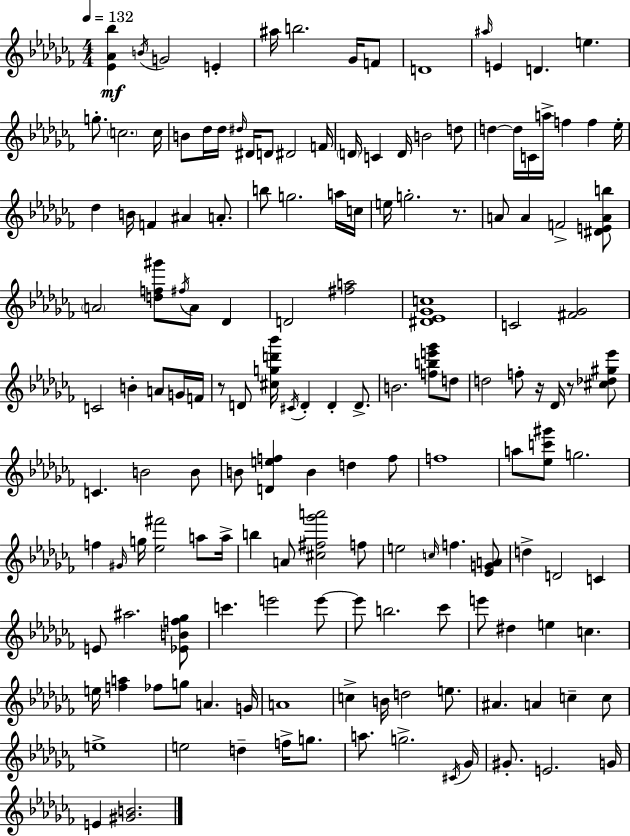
{
  \clef treble
  \numericTimeSignature
  \time 4/4
  \key aes \minor
  \tempo 4 = 132
  <ees' aes' bes''>4\mf \acciaccatura { b'16 } g'2 e'4-. | ais''16 b''2. ges'16 f'8 | d'1 | \grace { ais''16 } e'4 d'4. e''4. | \break g''8.-. \parenthesize c''2. c''16 | b'8 des''16 des''16 \grace { dis''16 } dis'16 d'8 dis'2 f'16 | \parenthesize d'16 c'4 d'16 b'2 d''8 | d''4~ d''16 c'16 a''16-> f''4 f''4 ees''16-. | \break des''4 b'16 f'4 ais'4 a'8.-. | b''8 g''2. a''16 c''16 | e''16 g''2.-. r8. | a'8 a'4 f'2-> <dis' e' a' b''>8 | \break \parenthesize a'2 <d'' f'' gis'''>8 \acciaccatura { fis''16 } a'8 des'4 | d'2 <fis'' a''>2 | <dis' ees' ges' c''>1 | c'2 <fis' ges'>2 | \break c'2 b'4-. a'8 g'16 f'16 | r8 d'8 <cis'' g'' d''' bes'''>16 \acciaccatura { cis'16 } d'4-. d'4-. d'8.-> | b'2. <f'' b'' e''' ges'''>8 d''8 | d''2 f''8-. r16 des'16 r8 <cis'' des'' gis'' ees'''>8 | \break c'4. b'2 b'8 | b'8 <d' e'' f''>4 b'4 d''4 f''8 | f''1 | a''8 <ees'' c''' gis'''>8 g''2. | \break f''4 \grace { gis'16 } g''16 <ees'' fis'''>2 a''8 a''16-> | b''4 a'8 <cis'' fis'' ges''' a'''>2 f''8 | e''2 \grace { c''16 } f''4. <ees' g' a'>8 | d''4-> d'2 c'4 | \break e'8 ais''2. <ees' b' f'' ges''>8 | c'''4. e'''2 e'''8~ | e'''8 b''2. ces'''8 | e'''8 dis''4 e''4 c''4. | \break e''16 <f'' a''>4 fes''8 g''8 a'4. g'16 | a'1 | c''4-> b'16 d''2 e''8. | ais'4. a'4 c''4-- c''8 | \break e''1-> | e''2 d''4-- f''16-> g''8. | a''8. g''2.-> \acciaccatura { cis'16 } ges'16 | gis'8.-. e'2. g'16 | \break e'4 <gis' b'>2. | \bar "|."
}